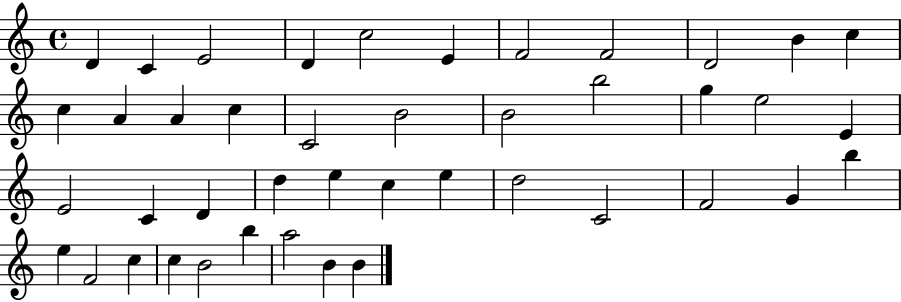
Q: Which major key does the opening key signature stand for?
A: C major